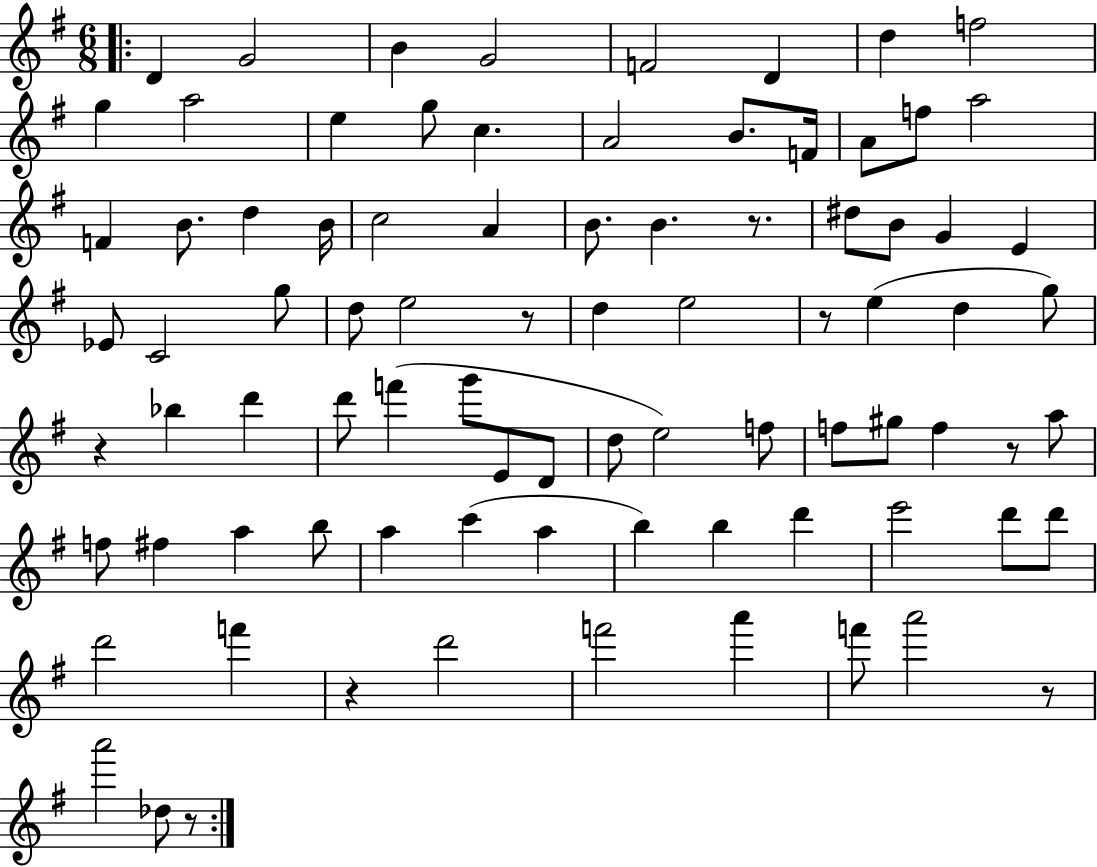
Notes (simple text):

D4/q G4/h B4/q G4/h F4/h D4/q D5/q F5/h G5/q A5/h E5/q G5/e C5/q. A4/h B4/e. F4/s A4/e F5/e A5/h F4/q B4/e. D5/q B4/s C5/h A4/q B4/e. B4/q. R/e. D#5/e B4/e G4/q E4/q Eb4/e C4/h G5/e D5/e E5/h R/e D5/q E5/h R/e E5/q D5/q G5/e R/q Bb5/q D6/q D6/e F6/q G6/e E4/e D4/e D5/e E5/h F5/e F5/e G#5/e F5/q R/e A5/e F5/e F#5/q A5/q B5/e A5/q C6/q A5/q B5/q B5/q D6/q E6/h D6/e D6/e D6/h F6/q R/q D6/h F6/h A6/q F6/e A6/h R/e A6/h Db5/e R/e